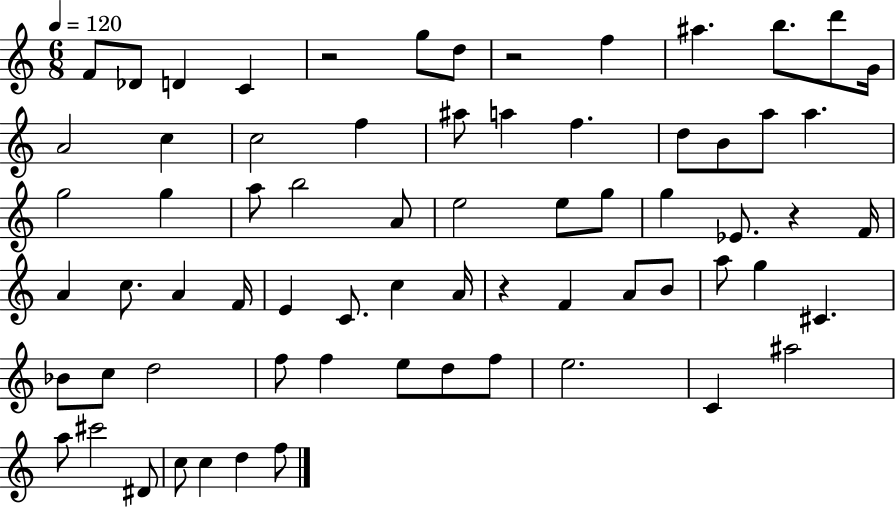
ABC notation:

X:1
T:
M:6/8
L:1/8
Q:1/4=120
K:C
F _D =D2 C2 | z4 g d | z4 f2 | ^a3 b3/2 d' G/2 |
A4 c2 | c4 f2 | ^a =a2 f3 | d B a a3 |
g4 g2 | a b4 A | e4 e g | g2 _E3/2 z2 F/2 |
A2 c3/2 A2 F/2 | E2 C3/2 c2 A/2 | z2 F2 A B | a g2 ^C3 |
_B c d4 | f f2 e d f | e6 | C2 ^a4 |
a ^c'4 ^D | c c2 d2 f |]